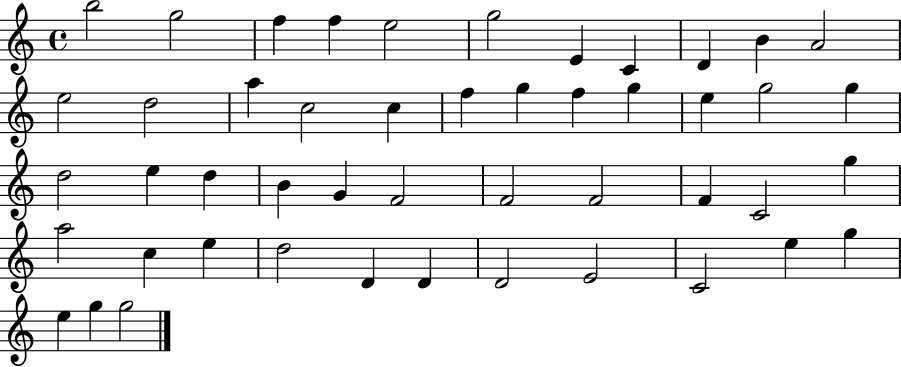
X:1
T:
M:C
L:1/8
K:C
b4 g4 | f2 f2 e4 | g4 E2 C2 | D2 B2 A4 |
e4 d4 | a2 c4 c2 | f2 g2 f2 g2 | e2 g4 g2 |
d4 e2 d2 | B2 G2 F4 | F4 F4 | F2 C4 g2 |
a4 c2 e2 | d4 D2 D2 | D4 E4 | C4 e2 g2 |
e2 g2 g4 |]